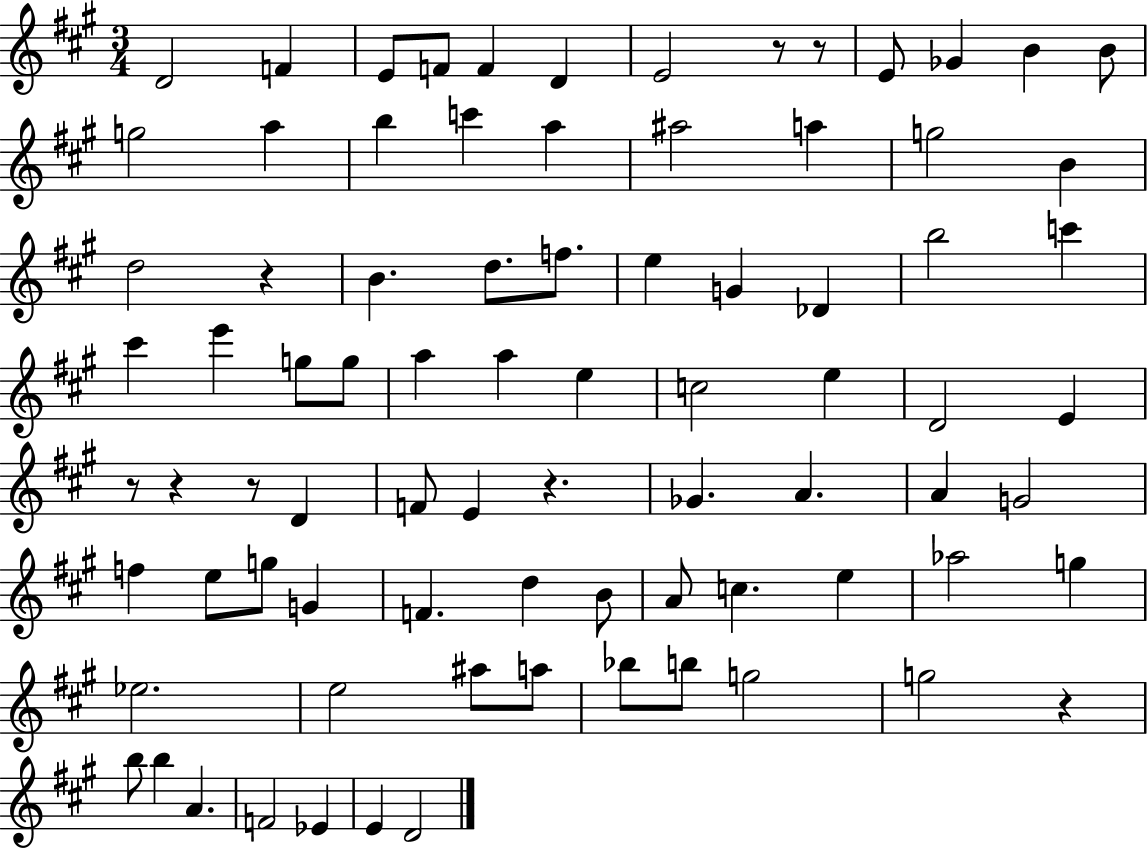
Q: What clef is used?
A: treble